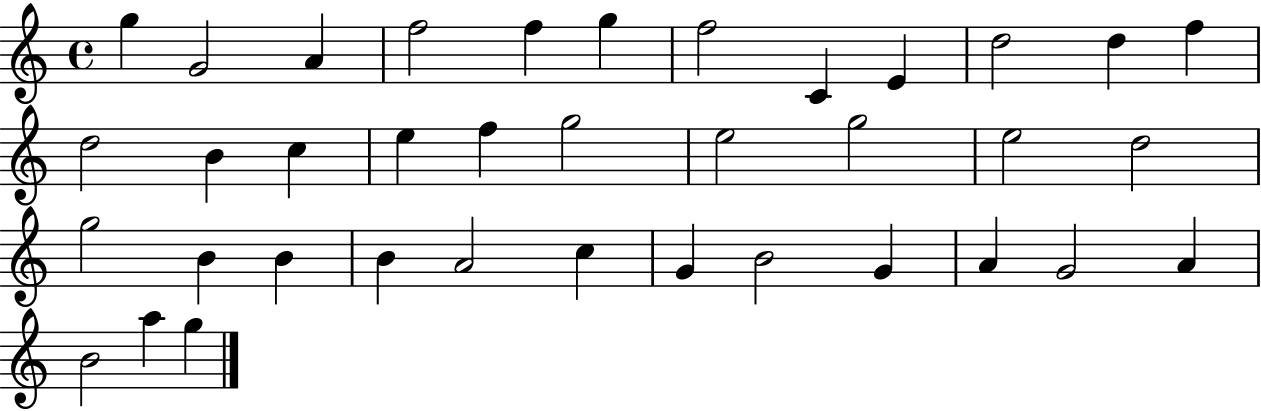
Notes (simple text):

G5/q G4/h A4/q F5/h F5/q G5/q F5/h C4/q E4/q D5/h D5/q F5/q D5/h B4/q C5/q E5/q F5/q G5/h E5/h G5/h E5/h D5/h G5/h B4/q B4/q B4/q A4/h C5/q G4/q B4/h G4/q A4/q G4/h A4/q B4/h A5/q G5/q